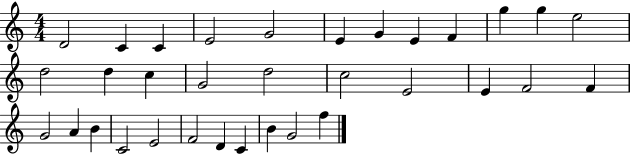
D4/h C4/q C4/q E4/h G4/h E4/q G4/q E4/q F4/q G5/q G5/q E5/h D5/h D5/q C5/q G4/h D5/h C5/h E4/h E4/q F4/h F4/q G4/h A4/q B4/q C4/h E4/h F4/h D4/q C4/q B4/q G4/h F5/q